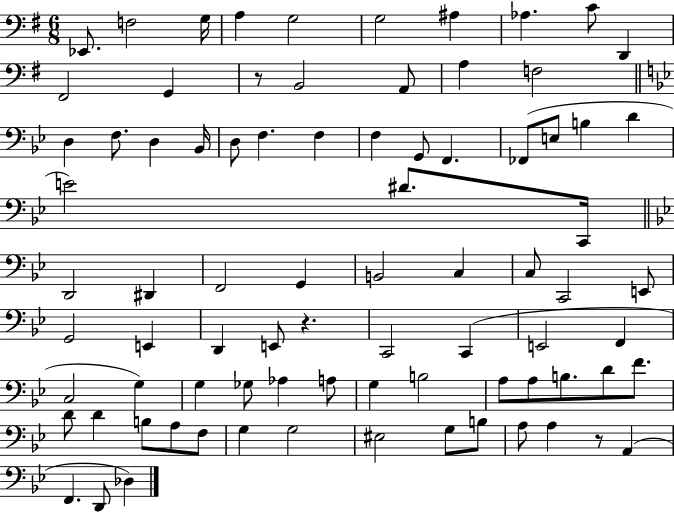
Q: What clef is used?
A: bass